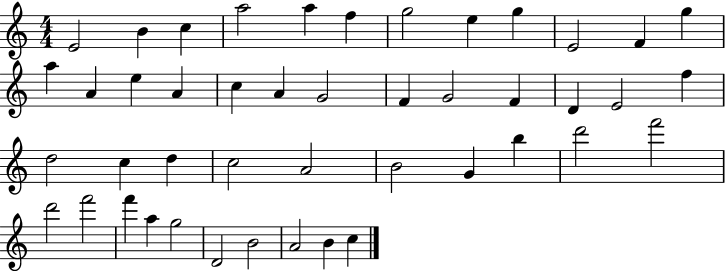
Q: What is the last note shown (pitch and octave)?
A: C5